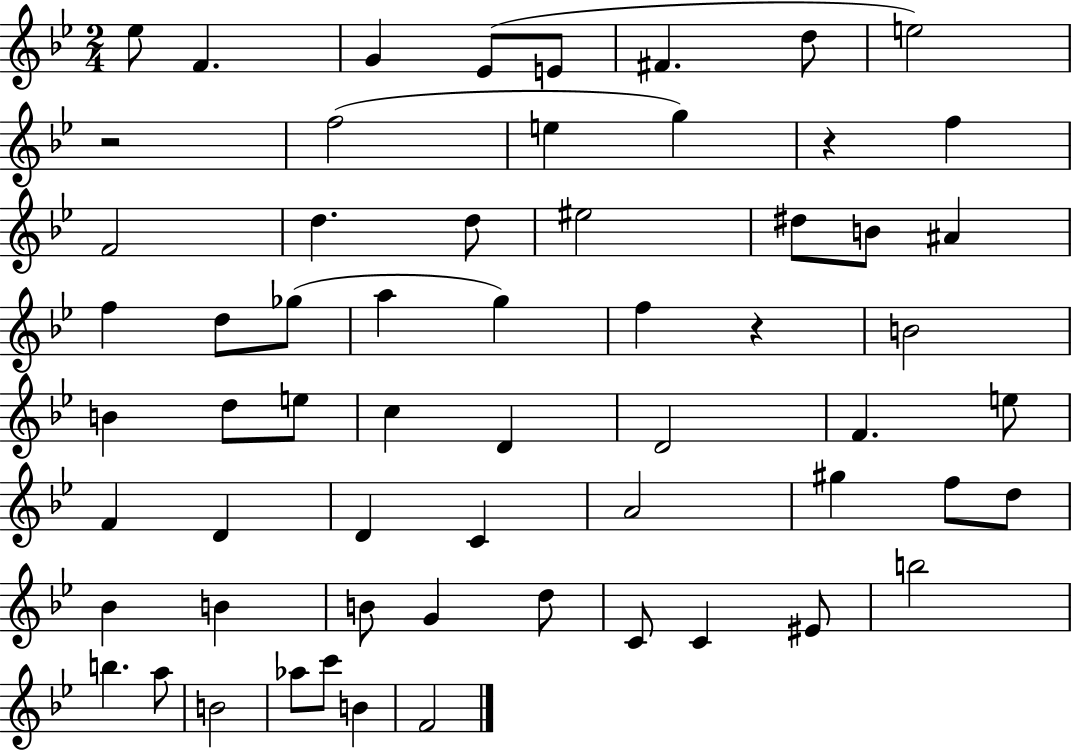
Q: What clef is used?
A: treble